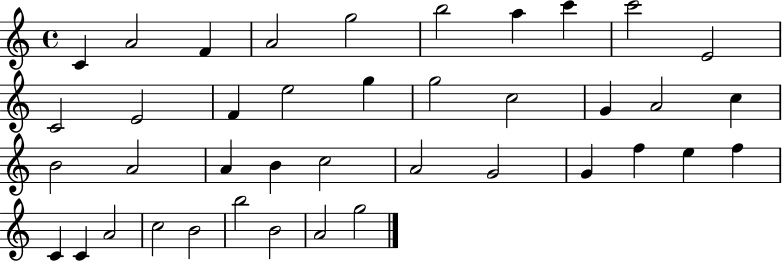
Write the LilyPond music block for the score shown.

{
  \clef treble
  \time 4/4
  \defaultTimeSignature
  \key c \major
  c'4 a'2 f'4 | a'2 g''2 | b''2 a''4 c'''4 | c'''2 e'2 | \break c'2 e'2 | f'4 e''2 g''4 | g''2 c''2 | g'4 a'2 c''4 | \break b'2 a'2 | a'4 b'4 c''2 | a'2 g'2 | g'4 f''4 e''4 f''4 | \break c'4 c'4 a'2 | c''2 b'2 | b''2 b'2 | a'2 g''2 | \break \bar "|."
}